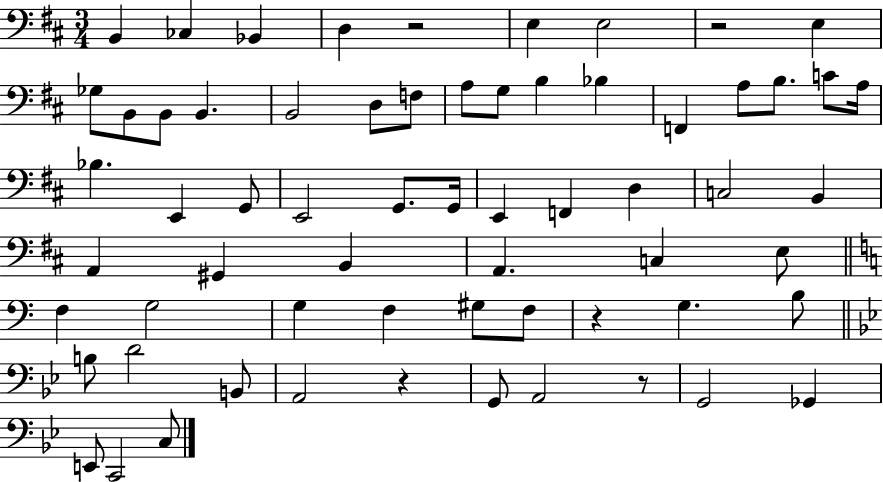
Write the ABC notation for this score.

X:1
T:
M:3/4
L:1/8
K:D clef=bass
B,,2 _C,2 _B,,2 | D,2 z4 | E,2 E,4 | z4 E,2 |
_G, B,, B,, B,,3 | B,,4 D, =F, | A, G, B,2 _B,2 | =F,,2 A, B,3/2 =C A,/2 |
_B,3 E,,2 G,, | E,,4 G,,3/2 G,,/2 | E,,2 =F,,2 D,2 | =C,4 B,,2 |
A,,2 ^G,,2 B,,2 | A,,3 =C,2 E, ||
K:C clef=bass
F,2 G,4 | G,2 F,2 ^G, F, | z2 G,3 B, ||
K:Bb clef=bass
=B, D4 =B,, | A,,4 z2 | G,, A,,4 z | G,,4 _G,,2 |
=E,, C,,4 C, |]